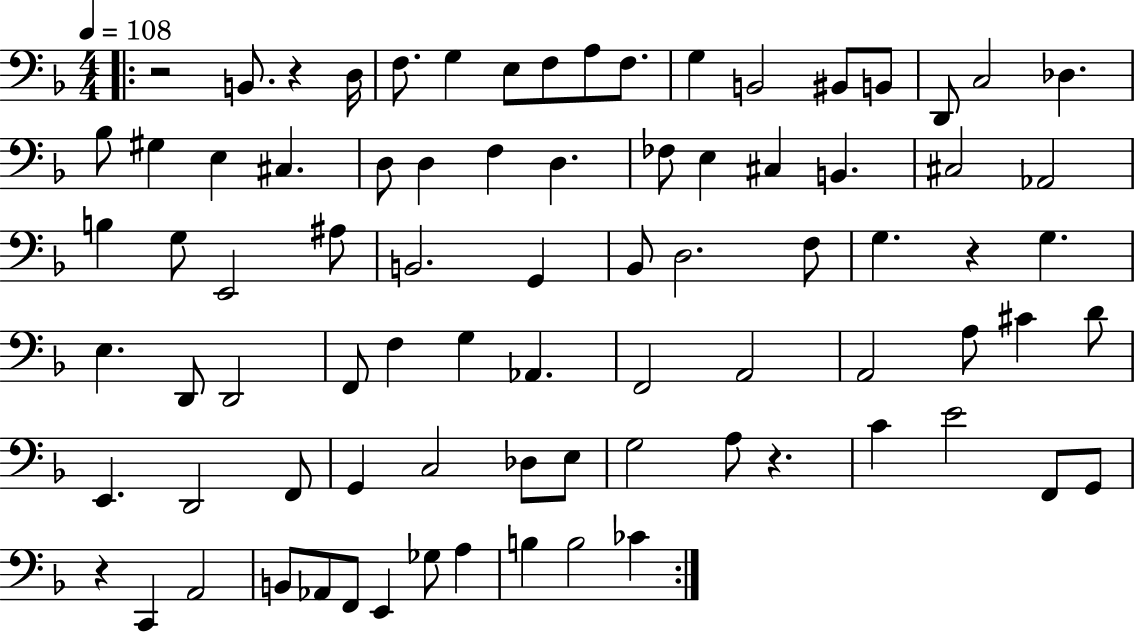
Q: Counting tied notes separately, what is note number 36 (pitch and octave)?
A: Bb2